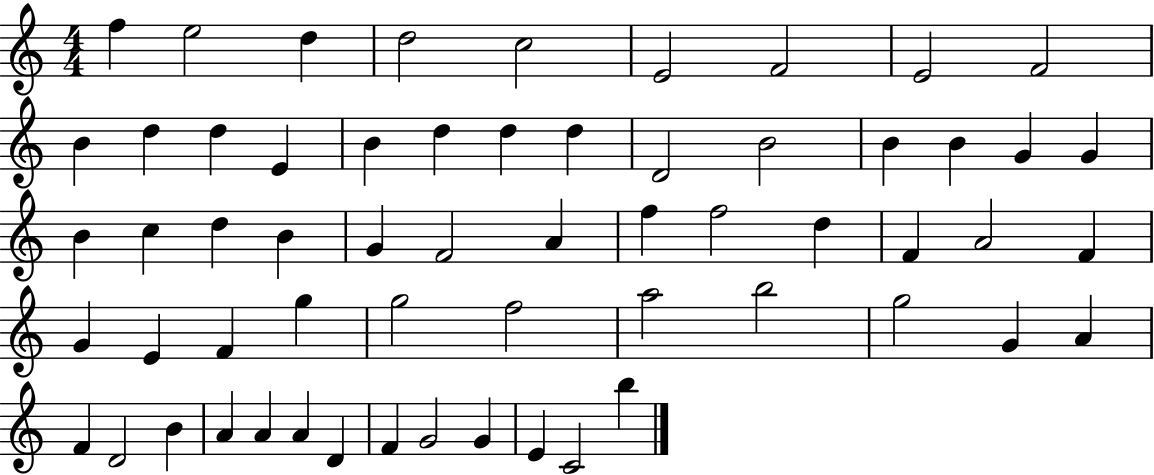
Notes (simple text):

F5/q E5/h D5/q D5/h C5/h E4/h F4/h E4/h F4/h B4/q D5/q D5/q E4/q B4/q D5/q D5/q D5/q D4/h B4/h B4/q B4/q G4/q G4/q B4/q C5/q D5/q B4/q G4/q F4/h A4/q F5/q F5/h D5/q F4/q A4/h F4/q G4/q E4/q F4/q G5/q G5/h F5/h A5/h B5/h G5/h G4/q A4/q F4/q D4/h B4/q A4/q A4/q A4/q D4/q F4/q G4/h G4/q E4/q C4/h B5/q